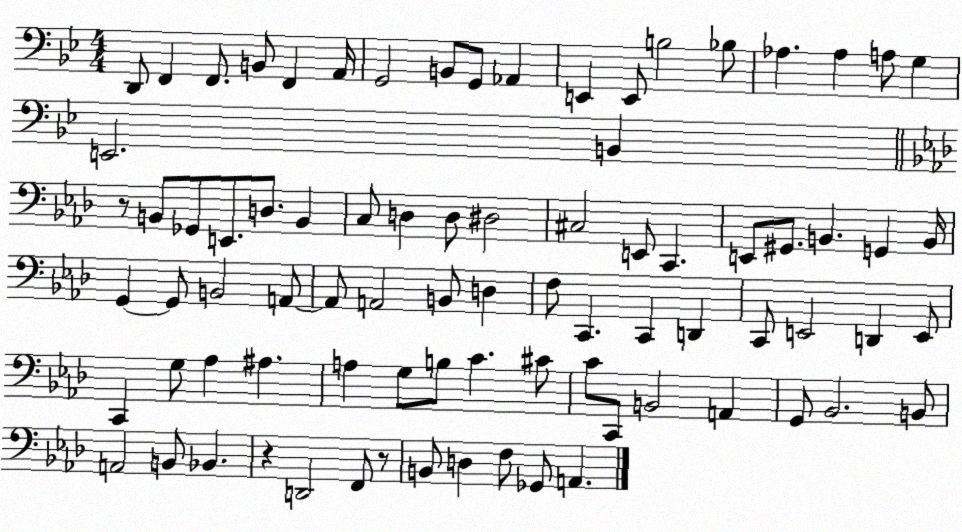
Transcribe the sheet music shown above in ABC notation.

X:1
T:
M:4/4
L:1/8
K:Bb clef=bass
D,, F,,2 F,,3/2 =B,, F,,2 A,,/2 | G,,4 =B,, G,, _A,,2 | =E,,2 =E,, =B,4 _B, | _A,3 _A,2 =A, G,2 |
=E,,6 =B,,2 ||
K:Fm clef=bass
z =B,, _G,, =E,,3/2 =D,3/2 =B,,2 | C, =D,2 =D, ^D,4 | ^C,4 =E,, =C,,3 | =E,, ^G,,3/2 =B,,3 =G,,2 =B,,/2 |
G,,2- G,, =B,,4 =A,,- | =A,, =A,,4 =B,, =D,2 | F, C,,3 C,,2 =D,,2 | C,, =E,,4 =D,,2 =E,, |
C,,2 G, A,2 ^A,3 | =A,2 G, =B, C3 ^C | C C,, =B,,4 =A,,2 | G,, B,,6 =B,, |
=A,,4 =B,, _B,,3 | z2 =D,,4 F,, z | =B,, =D,2 F, _G,, =A,,3 |]